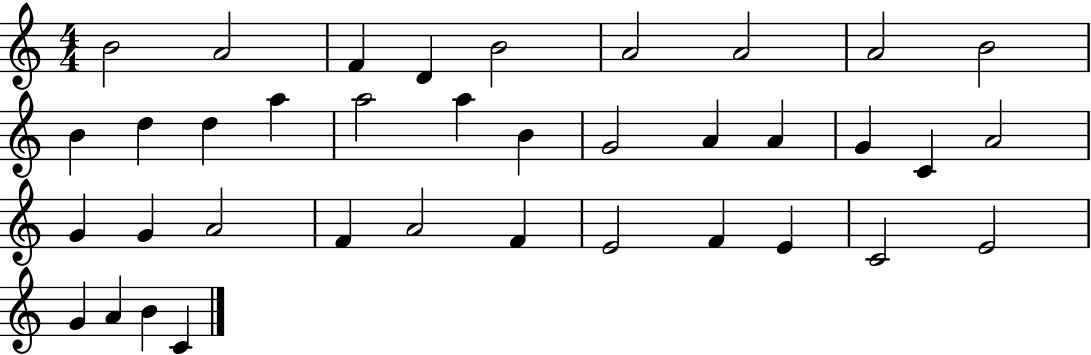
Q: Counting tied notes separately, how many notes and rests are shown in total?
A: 37